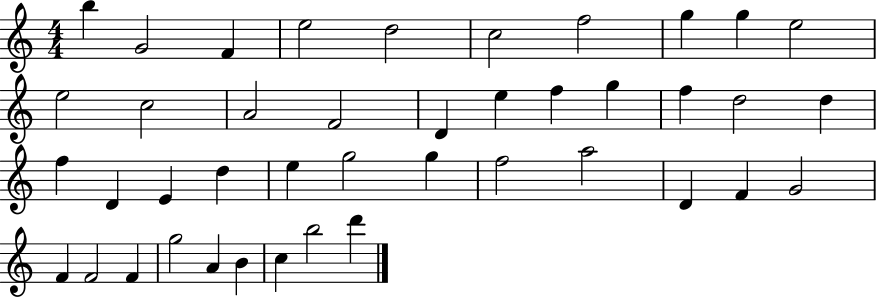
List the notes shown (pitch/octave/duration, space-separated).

B5/q G4/h F4/q E5/h D5/h C5/h F5/h G5/q G5/q E5/h E5/h C5/h A4/h F4/h D4/q E5/q F5/q G5/q F5/q D5/h D5/q F5/q D4/q E4/q D5/q E5/q G5/h G5/q F5/h A5/h D4/q F4/q G4/h F4/q F4/h F4/q G5/h A4/q B4/q C5/q B5/h D6/q